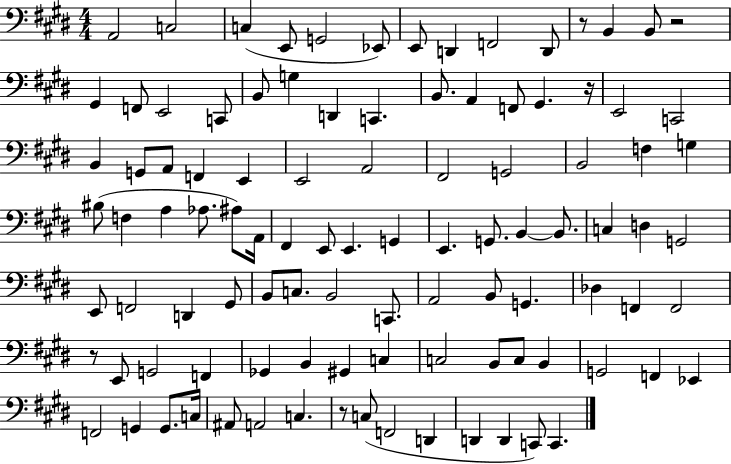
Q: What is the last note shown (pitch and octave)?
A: C2